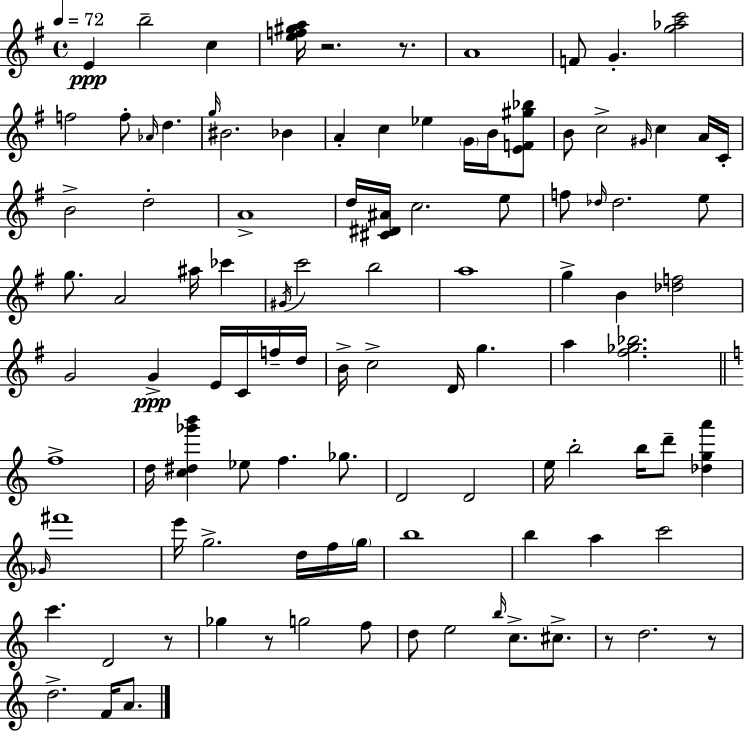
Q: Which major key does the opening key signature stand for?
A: G major